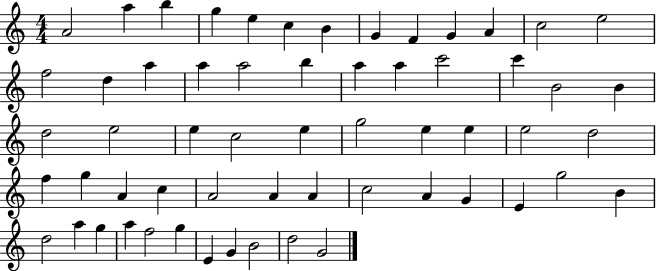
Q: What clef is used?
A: treble